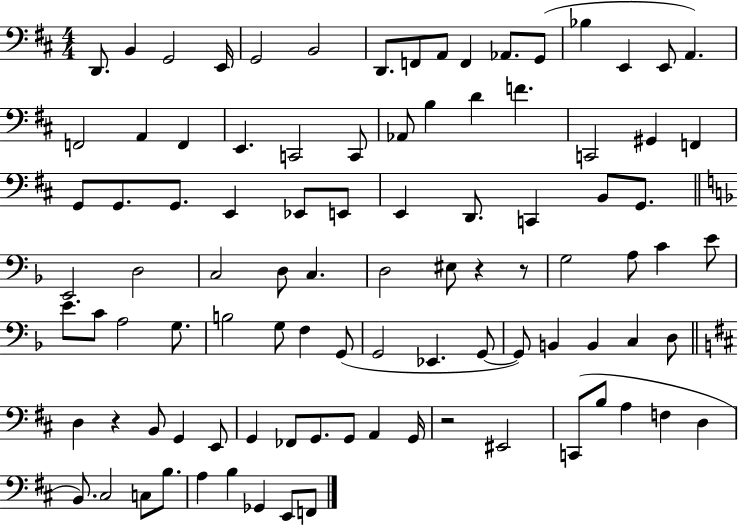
{
  \clef bass
  \numericTimeSignature
  \time 4/4
  \key d \major
  d,8. b,4 g,2 e,16 | g,2 b,2 | d,8. f,8 a,8 f,4 aes,8. g,8( | bes4 e,4 e,8 a,4.) | \break f,2 a,4 f,4 | e,4. c,2 c,8 | aes,8 b4 d'4 f'4. | c,2 gis,4 f,4 | \break g,8 g,8. g,8. e,4 ees,8 e,8 | e,4 d,8. c,4 b,8 g,8. | \bar "||" \break \key f \major e,2 d2 | c2 d8 c4. | d2 eis8 r4 r8 | g2 a8 c'4 e'8 | \break e'8. c'8 a2 g8. | b2 g8 f4 g,8( | g,2 ees,4. g,8~ | g,8) b,4 b,4 c4 d8 | \break \bar "||" \break \key b \minor d4 r4 b,8 g,4 e,8 | g,4 fes,8 g,8. g,8 a,4 g,16 | r2 eis,2 | c,8( b8 a4 f4 d4 | \break b,8.) cis2 c8 b8. | a4 b4 ges,4 e,8 f,8 | \bar "|."
}